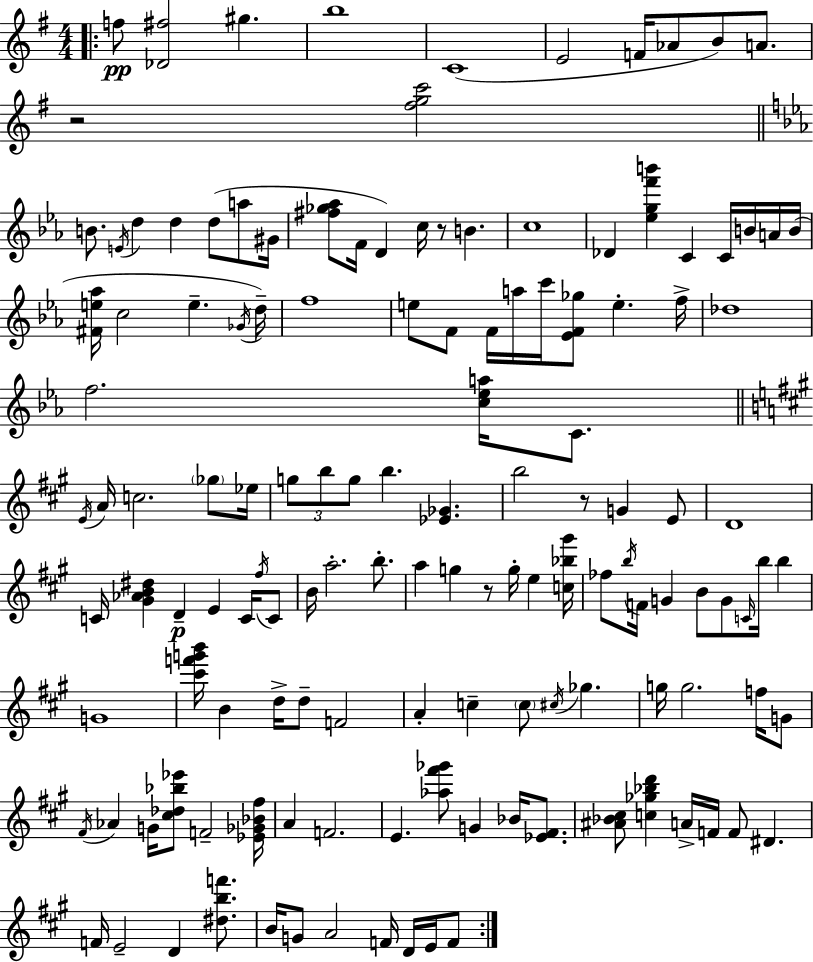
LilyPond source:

{
  \clef treble
  \numericTimeSignature
  \time 4/4
  \key g \major
  \repeat volta 2 { \bar ".|:" f''8\pp <des' fis''>2 gis''4. | b''1 | c'1( | e'2 f'16 aes'8 b'8) a'8. | \break r2 <fis'' g'' c'''>2 | \bar "||" \break \key ees \major b'8. \acciaccatura { e'16 } d''4 d''4 d''8( a''8 gis'16 | <fis'' ges'' aes''>8 f'16 d'4) c''16 r8 b'4. | c''1 | des'4 <ees'' g'' f''' b'''>4 c'4 c'16 b'16 a'16 b'16( | \break <fis' e'' aes''>16 c''2 e''4.-- \acciaccatura { ges'16 }) d''16-- | f''1 | e''8 f'8 f'16 a''16 c'''16 <ees' f' ges''>8 e''4.-. f''16-> | des''1 | \break f''2. <c'' ees'' a''>16 c'8. | \bar "||" \break \key a \major \acciaccatura { e'16 } a'16 c''2. \parenthesize ges''8 ees''16 | \tuplet 3/2 { g''8 b''8 g''8 } b''4. <ees' ges'>4. | b''2 r8 g'4 e'8 | d'1 | \break c'16 <gis' aes' b' dis''>4 d'4--\p e'4 c'16 \acciaccatura { fis''16 } c'8 | b'16 a''2.-. b''8.-. | a''4 g''4 r8 g''16-. e''4 <c'' bes'' gis'''>16 | fes''8 \acciaccatura { b''16 } f'16 g'4 b'8 g'8 \grace { c'16 } b''16 b''4 | \break g'1 | <cis''' f''' g''' b'''>16 b'4 d''16-> d''8-- f'2 | a'4-. c''4-- \parenthesize c''8 \acciaccatura { cis''16 } ges''4. | g''16 g''2. f''16 g'8 | \break \acciaccatura { fis'16 } aes'4 g'16 <cis'' des'' bes'' ees'''>8 f'2-- <ees' ges' bes' fis''>16 | a'4 f'2. | e'4. <aes'' fis''' ges'''>8 g'4 bes'16 <ees' fis'>8. | <ais' bes' cis''>8 <c'' ges'' bes'' d'''>4 a'16-> f'16 f'8 dis'4. | \break f'16 e'2-- d'4 <dis'' b'' f'''>8. | b'16 g'8 a'2 f'16 d'16 e'16 f'8 | }
}